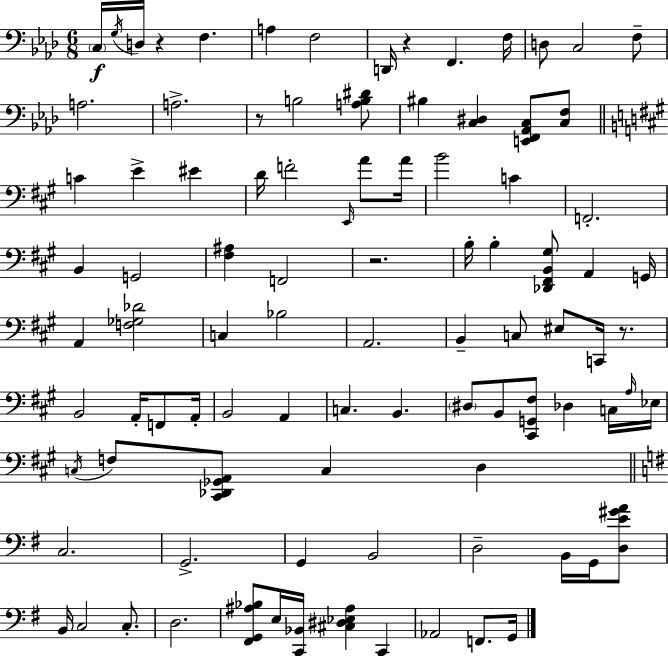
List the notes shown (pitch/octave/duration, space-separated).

C3/s {G3/s} D3/s R/q F3/q. A3/q F3/h D2/s R/q F2/q. F3/s D3/e C3/h F3/e A3/h. A3/h. R/e B3/h [A3,B3,D#4]/e B#3/q [C3,D#3]/q [E2,F2,Ab2,C3]/e [C3,F3]/e C4/q E4/q E#4/q D4/s F4/h {E2/s} A4/e A4/s B4/h C4/q F2/h. B2/q G2/h [F#3,A#3]/q F2/h R/h. B3/s B3/q [Db2,F#2,B2,G#3]/e A2/q G2/s A2/q [F3,Gb3,Db4]/h C3/q Bb3/h A2/h. B2/q C3/e E#3/e C2/s R/e. B2/h A2/s F2/e A2/s B2/h A2/q C3/q. B2/q. D#3/e B2/e [C#2,G2,F#3]/e Db3/q C3/s {A3/s} Eb3/s {C3/s} F3/e [C#2,Db2,Gb2,A2]/e C3/q D3/q C3/h. G2/h. G2/q B2/h D3/h B2/s G2/s [D3,E4,G#4,A4]/e B2/s C3/h C3/e. D3/h. [F#2,G2,A#3,Bb3]/e E3/s [C2,Bb2]/s [C#3,D#3,Eb3,A#3]/q C2/q Ab2/h F2/e. G2/s